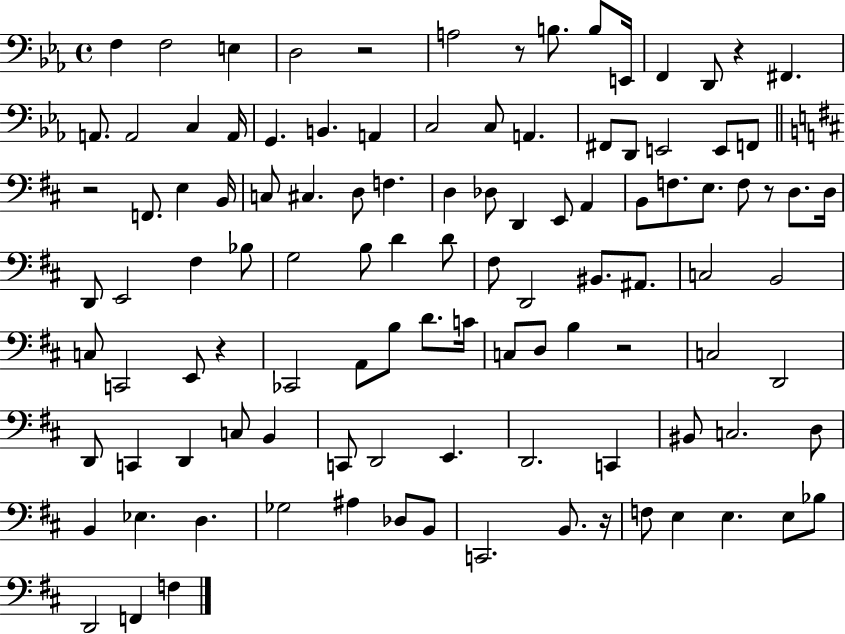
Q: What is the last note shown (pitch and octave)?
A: F3